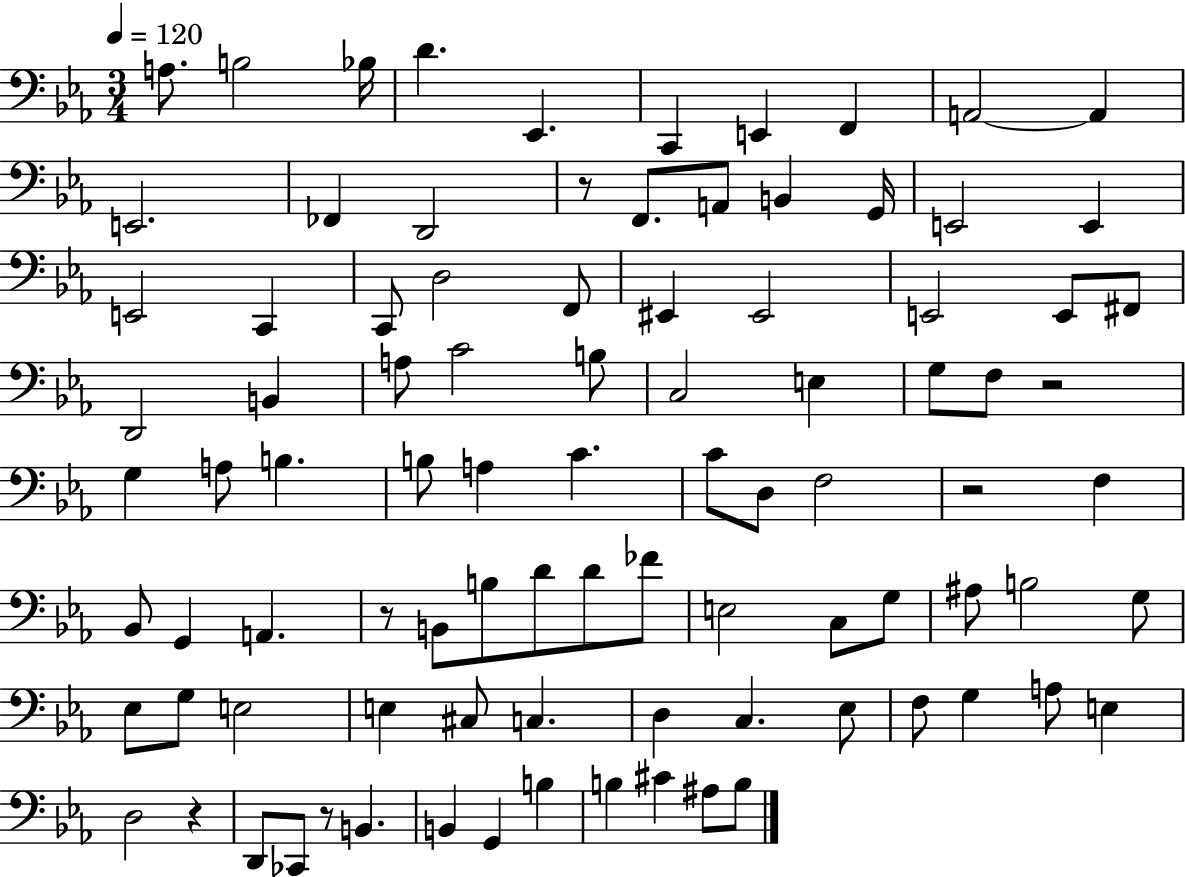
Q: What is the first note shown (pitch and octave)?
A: A3